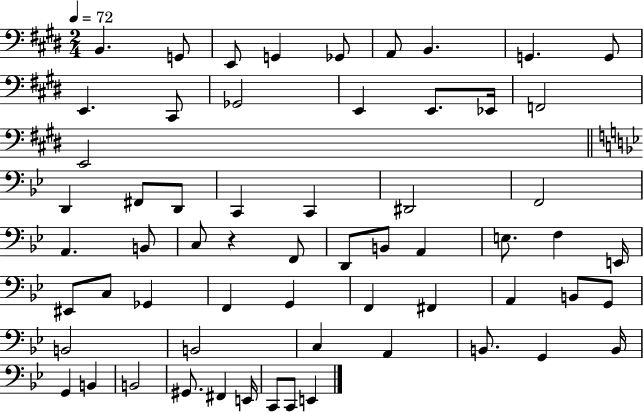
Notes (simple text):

B2/q. G2/e E2/e G2/q Gb2/e A2/e B2/q. G2/q. G2/e E2/q. C#2/e Gb2/h E2/q E2/e. Eb2/s F2/h E2/h D2/q F#2/e D2/e C2/q C2/q D#2/h F2/h A2/q. B2/e C3/e R/q F2/e D2/e B2/e A2/q E3/e. F3/q E2/s E#2/e C3/e Gb2/q F2/q G2/q F2/q F#2/q A2/q B2/e G2/e B2/h B2/h C3/q A2/q B2/e. G2/q B2/s G2/q B2/q B2/h G#2/e. F#2/q E2/s C2/e C2/e E2/q